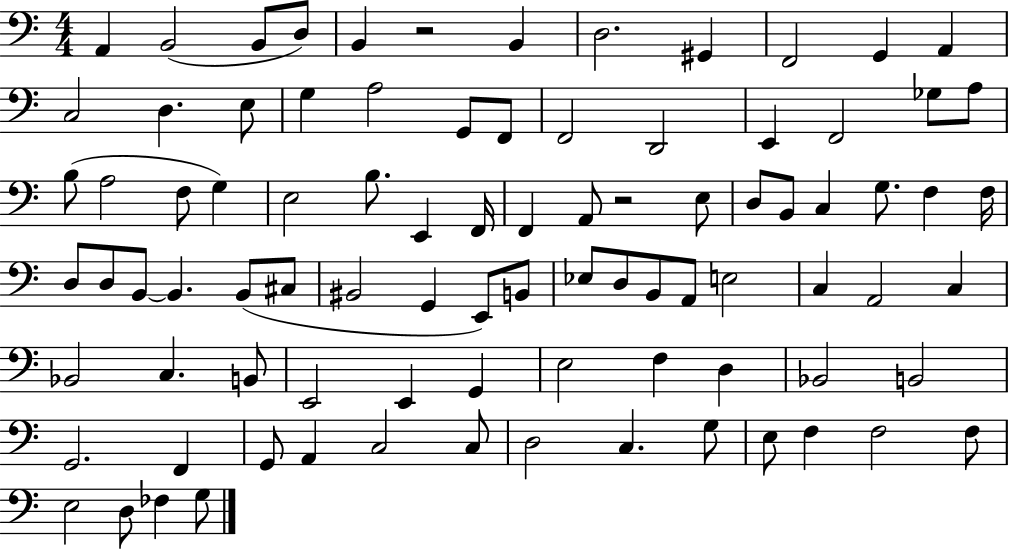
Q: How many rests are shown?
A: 2